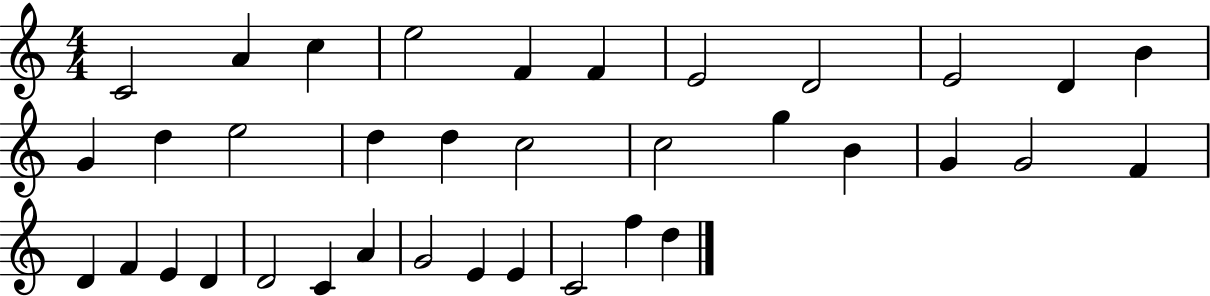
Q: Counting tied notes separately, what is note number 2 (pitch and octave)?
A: A4